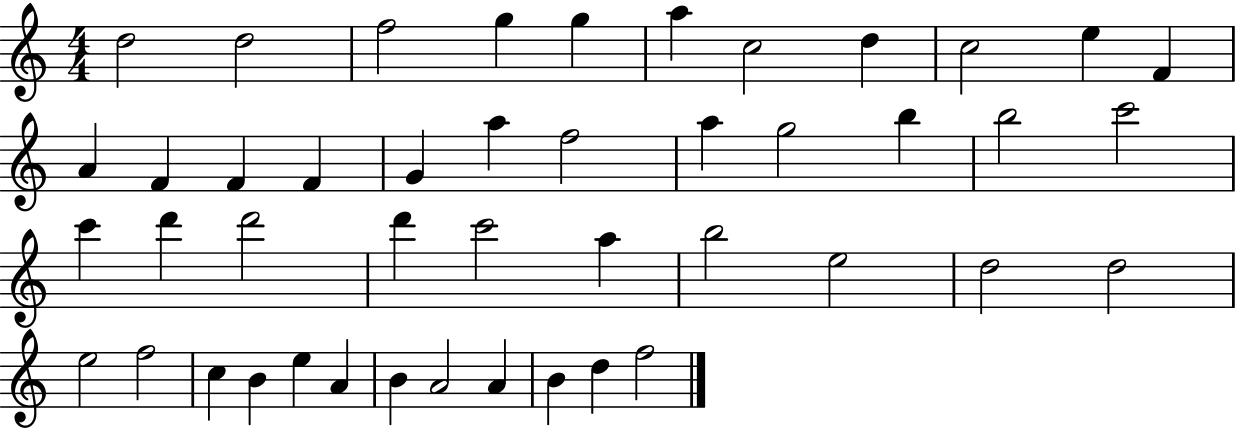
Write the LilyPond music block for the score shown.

{
  \clef treble
  \numericTimeSignature
  \time 4/4
  \key c \major
  d''2 d''2 | f''2 g''4 g''4 | a''4 c''2 d''4 | c''2 e''4 f'4 | \break a'4 f'4 f'4 f'4 | g'4 a''4 f''2 | a''4 g''2 b''4 | b''2 c'''2 | \break c'''4 d'''4 d'''2 | d'''4 c'''2 a''4 | b''2 e''2 | d''2 d''2 | \break e''2 f''2 | c''4 b'4 e''4 a'4 | b'4 a'2 a'4 | b'4 d''4 f''2 | \break \bar "|."
}